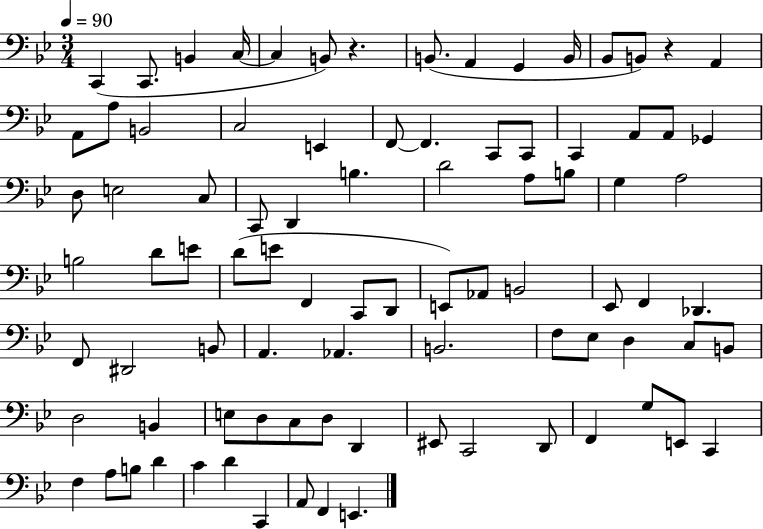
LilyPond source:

{
  \clef bass
  \numericTimeSignature
  \time 3/4
  \key bes \major
  \tempo 4 = 90
  c,4( c,8. b,4 c16~ | c4 b,8) r4. | b,8.( a,4 g,4 b,16 | bes,8 b,8) r4 a,4 | \break a,8 a8 b,2 | c2 e,4 | f,8~ f,4. c,8 c,8 | c,4 a,8 a,8 ges,4 | \break d8 e2 c8 | c,8 d,4 b4. | d'2 a8 b8 | g4 a2 | \break b2 d'8 e'8 | d'8( e'8 f,4 c,8 d,8 | e,8) aes,8 b,2 | ees,8 f,4 des,4. | \break f,8 dis,2 b,8 | a,4. aes,4. | b,2. | f8 ees8 d4 c8 b,8 | \break d2 b,4 | e8 d8 c8 d8 d,4 | eis,8 c,2 d,8 | f,4 g8 e,8 c,4 | \break f4 a8 b8 d'4 | c'4 d'4 c,4 | a,8 f,4 e,4. | \bar "|."
}